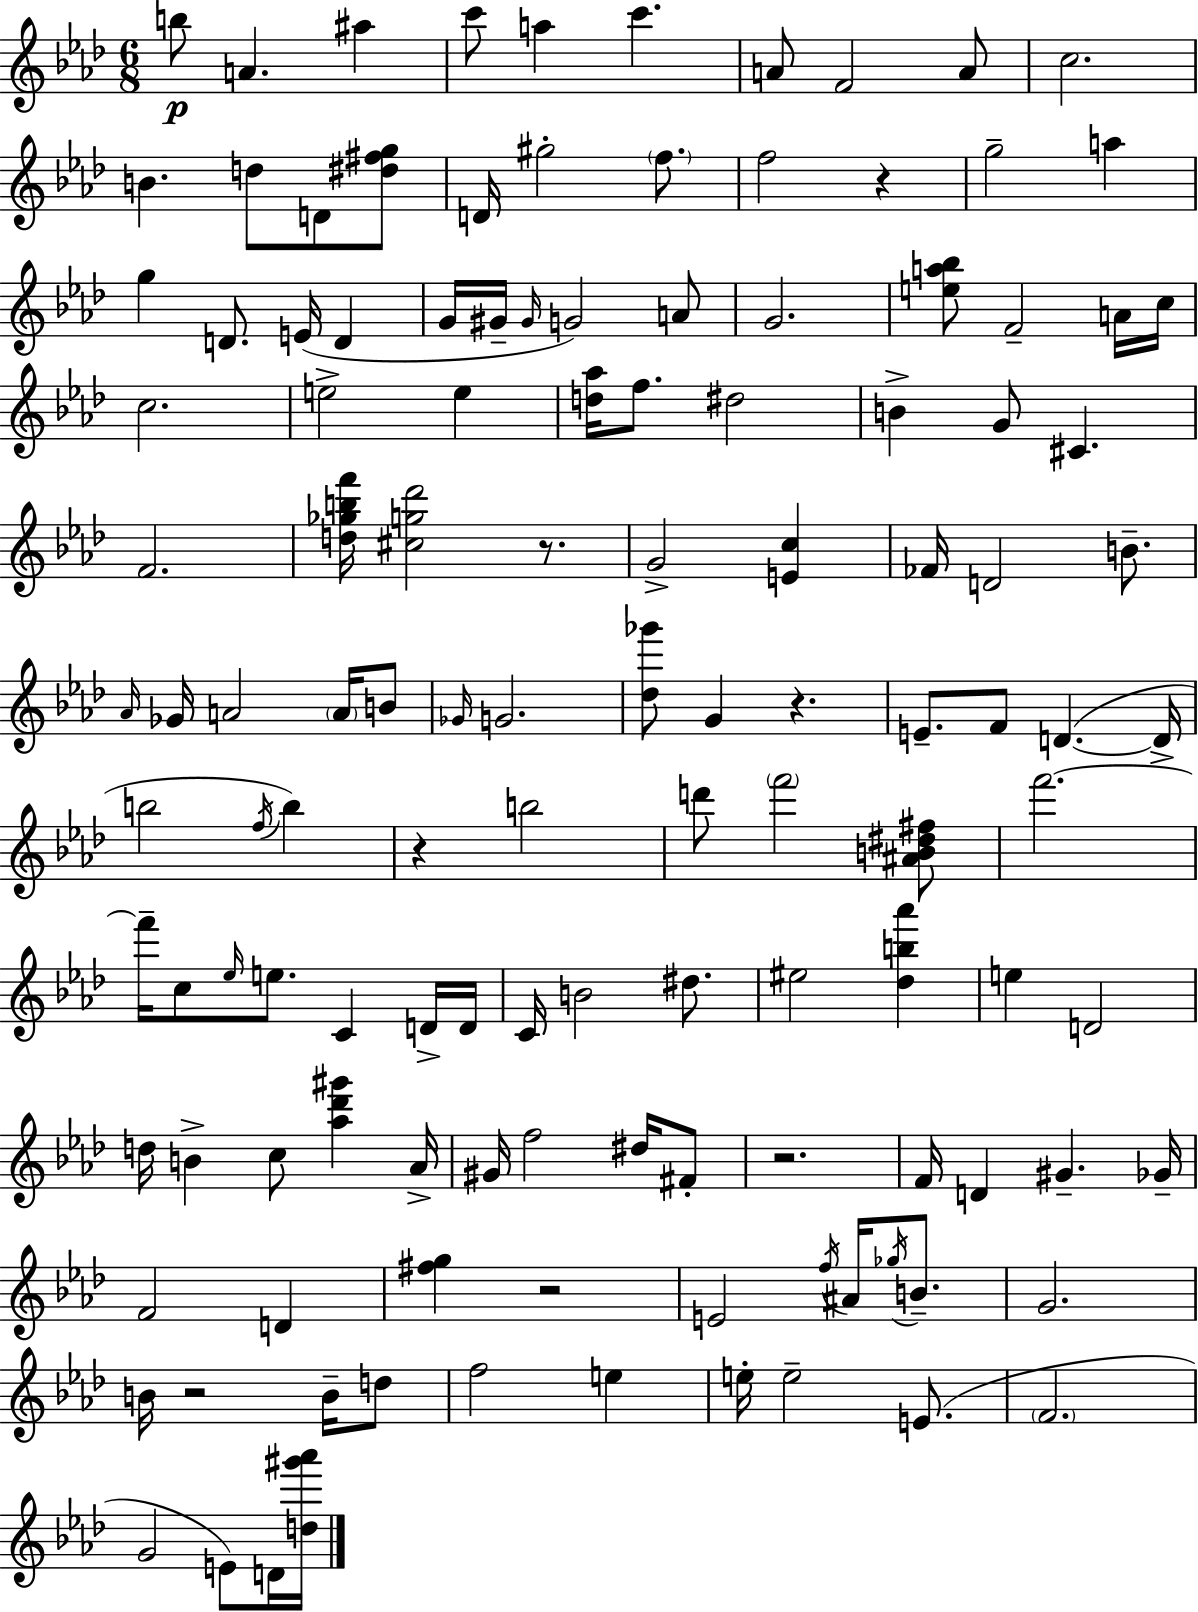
B5/e A4/q. A#5/q C6/e A5/q C6/q. A4/e F4/h A4/e C5/h. B4/q. D5/e D4/e [D#5,F#5,G5]/e D4/s G#5/h F5/e. F5/h R/q G5/h A5/q G5/q D4/e. E4/s D4/q G4/s G#4/s {G#4/s} G4/h A4/e G4/h. [E5,A5,Bb5]/e F4/h A4/s C5/s C5/h. E5/h E5/q [D5,Ab5]/s F5/e. D#5/h B4/q G4/e C#4/q. F4/h. [D5,Gb5,B5,F6]/s [C#5,G5,Db6]/h R/e. G4/h [E4,C5]/q Fb4/s D4/h B4/e. {Ab4/s} Gb4/s A4/h A4/s B4/e {Gb4/s} G4/h. [Db5,Gb6]/e G4/q R/q. E4/e. F4/e D4/q. D4/s B5/h {F5/s} B5/q R/q B5/h D6/e F6/h [A#4,B4,D#5,F#5]/e F6/h. F6/s C5/e {Eb5/s} E5/e. C4/q D4/s D4/s C4/s B4/h D#5/e. E#5/h [Db5,B5,Ab6]/q E5/q D4/h D5/s B4/q C5/e [Ab5,Db6,G#6]/q Ab4/s G#4/s F5/h D#5/s F#4/e R/h. F4/s D4/q G#4/q. Gb4/s F4/h D4/q [F#5,G5]/q R/h E4/h {F5/s} A#4/s {Gb5/s} B4/e. G4/h. B4/s R/h B4/s D5/e F5/h E5/q E5/s E5/h E4/e. F4/h. G4/h E4/e D4/s [D5,G#6,Ab6]/s